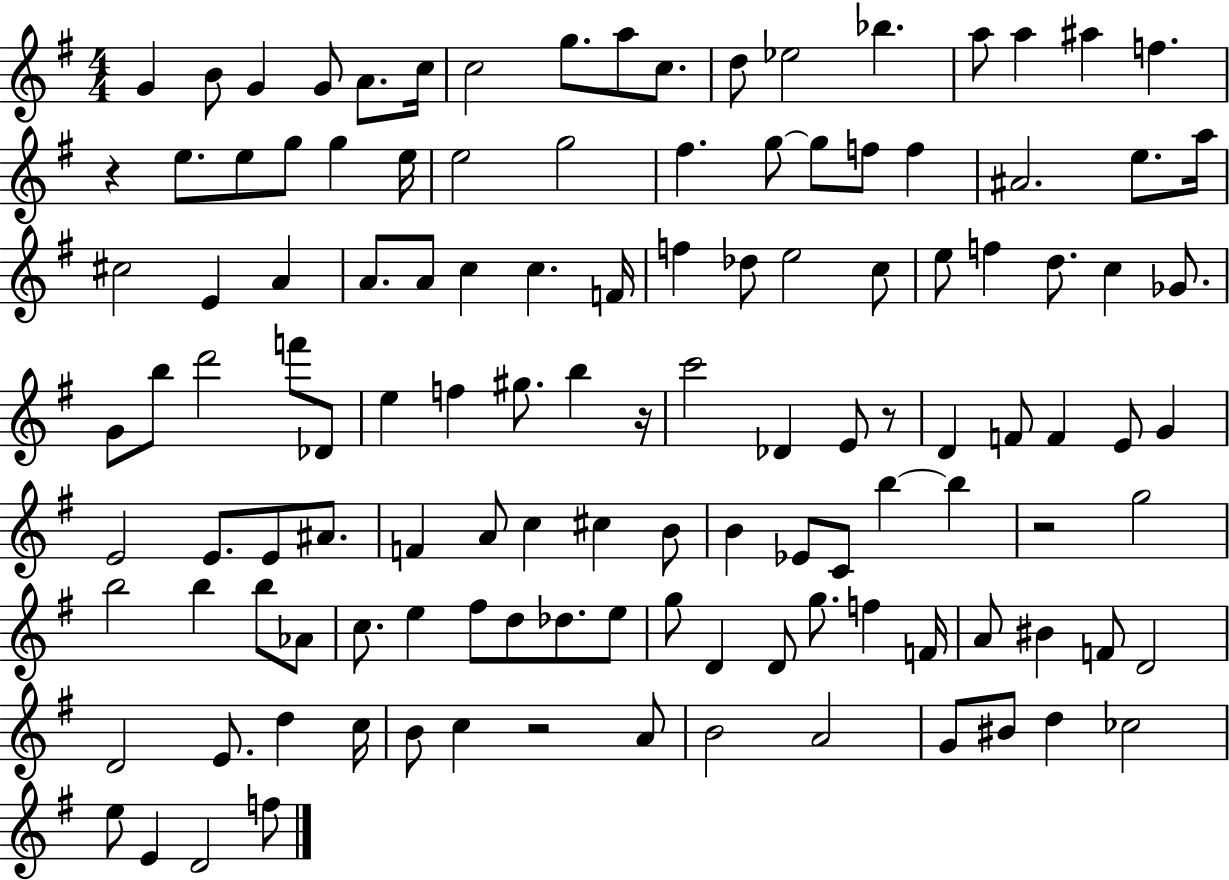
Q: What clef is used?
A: treble